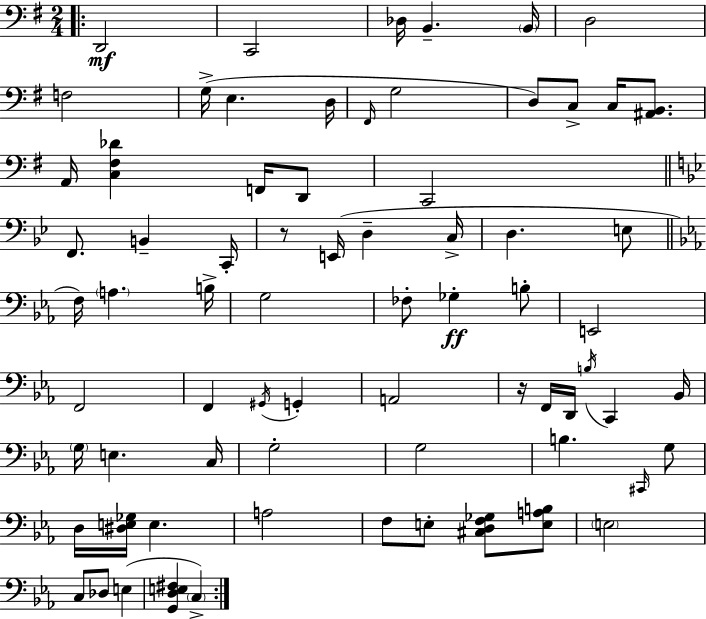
{
  \clef bass
  \numericTimeSignature
  \time 2/4
  \key g \major
  \repeat volta 2 { \bar ".|:" d,2\mf | c,2 | des16 b,4.-- \parenthesize b,16 | d2 | \break f2 | g16->( e4. d16 | \grace { fis,16 } g2 | d8) c8-> c16 <ais, b,>8. | \break a,16 <c fis des'>4 f,16 d,8 | c,2 | \bar "||" \break \key bes \major f,8. b,4-- c,16-. | r8 e,16( d4-- c16-> | d4. e8 | \bar "||" \break \key ees \major f16) \parenthesize a4. b16-> | g2 | fes8-. ges4-.\ff b8-. | e,2 | \break f,2 | f,4 \acciaccatura { gis,16 } g,4-. | a,2 | r16 f,16 d,16 \acciaccatura { b16 } c,4 bes,16 | \break \parenthesize g16 e4. c16 | g2-. | g2 | b4. \grace { cis,16 } g8 | \break d16 <dis e ges>16 e4. | a2 | f8 e8-. <cis d f ges>8 <e a b>8 | \parenthesize e2 | \break c8 des8 e4( | <g, d e fis>4 \parenthesize c4->) | }
}